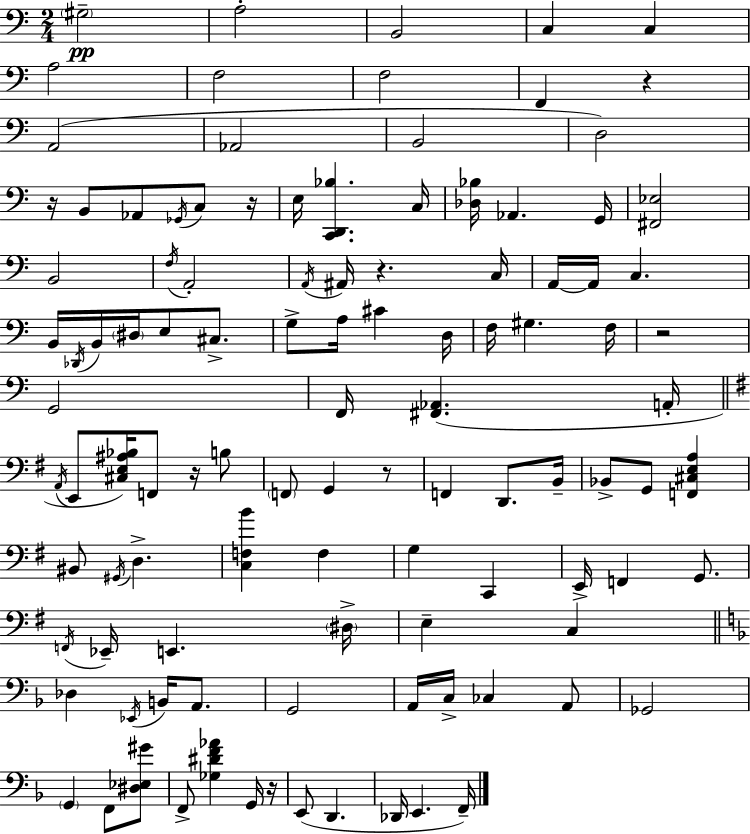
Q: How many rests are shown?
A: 8